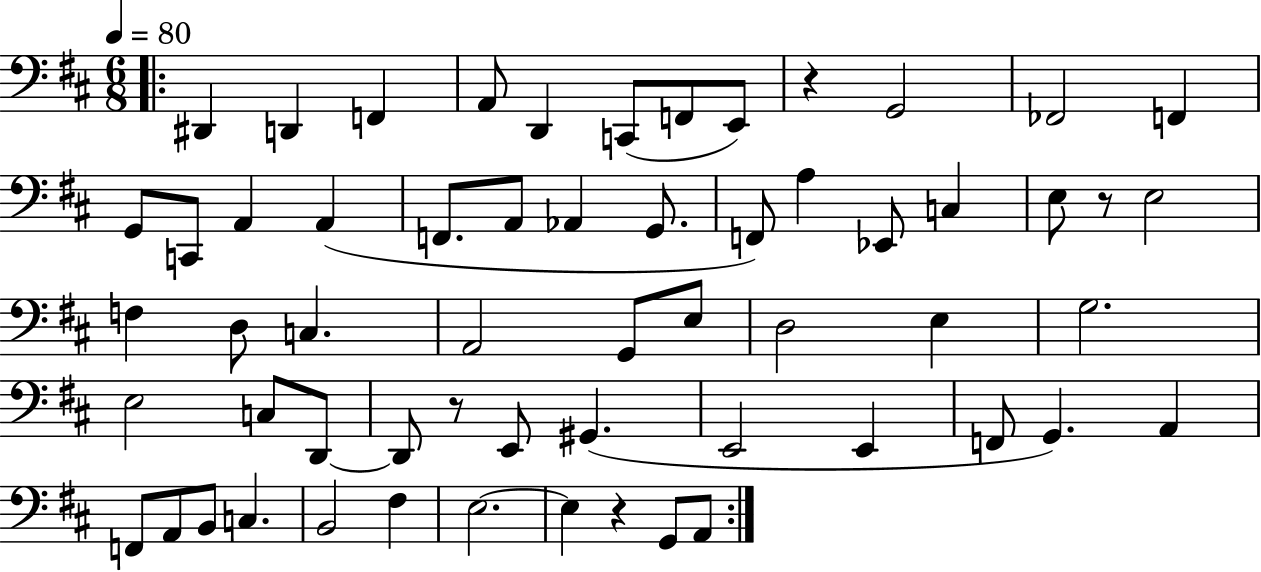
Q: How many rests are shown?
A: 4